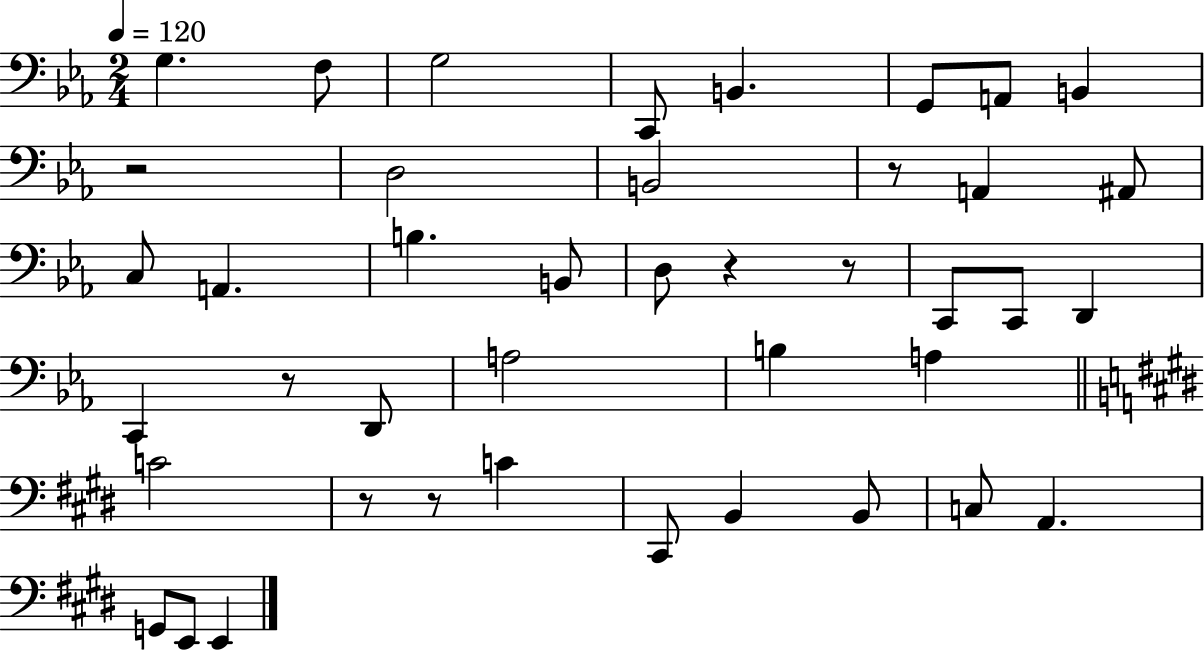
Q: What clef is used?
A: bass